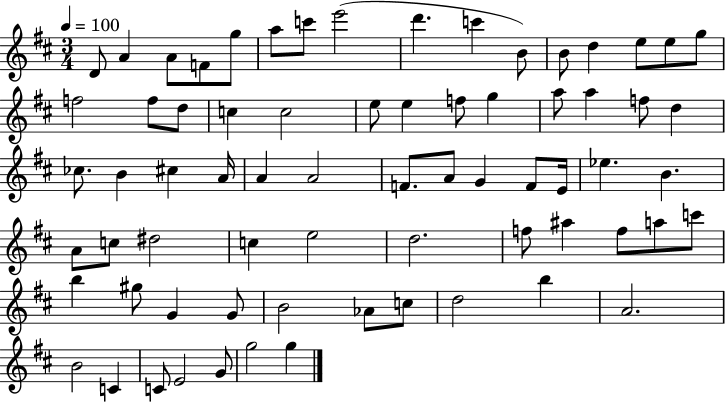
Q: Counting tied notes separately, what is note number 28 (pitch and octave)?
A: F5